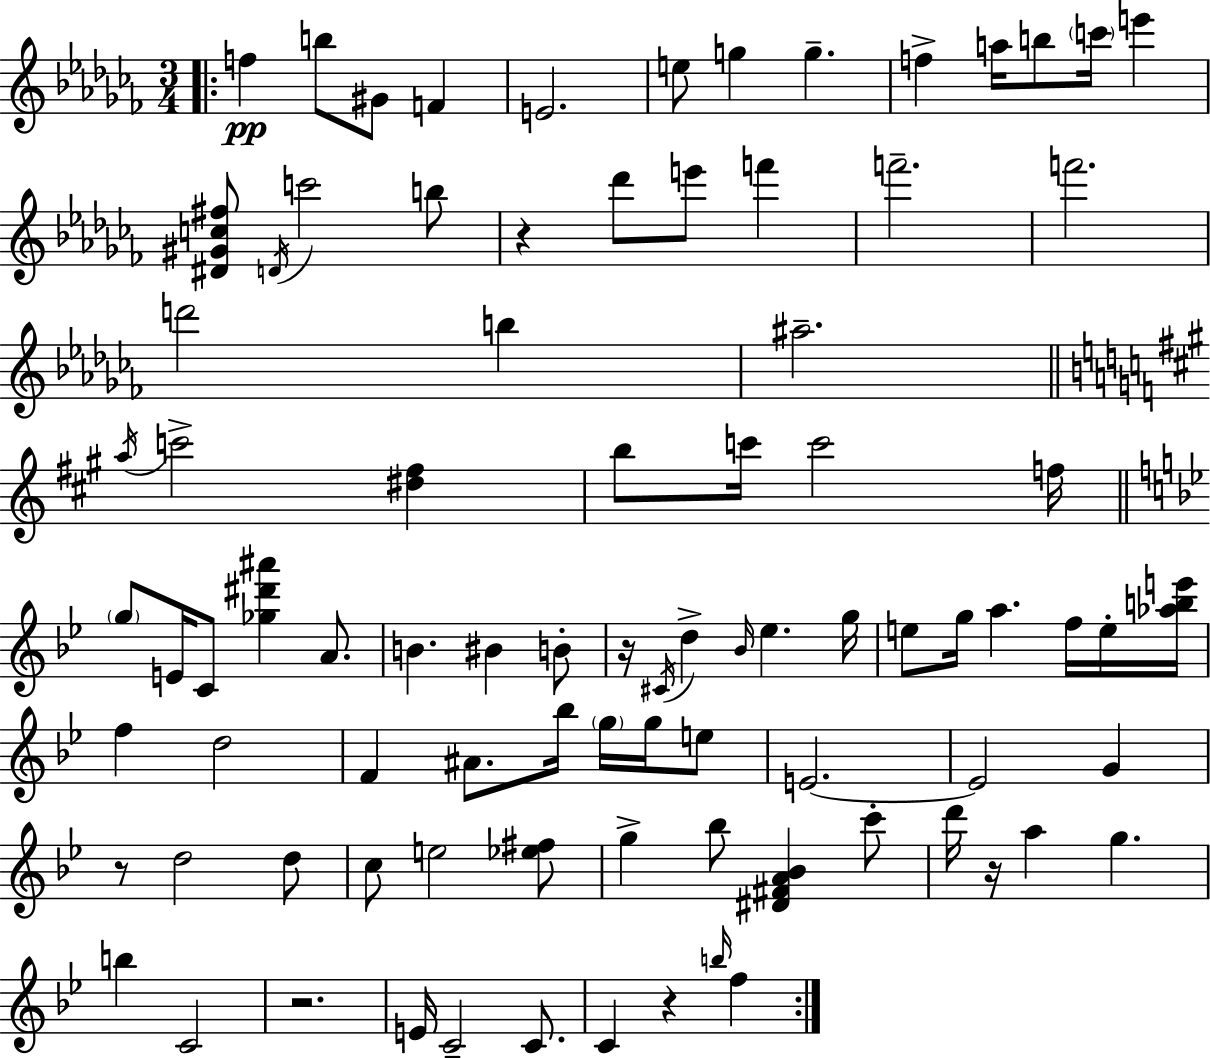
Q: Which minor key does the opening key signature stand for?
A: Ab minor